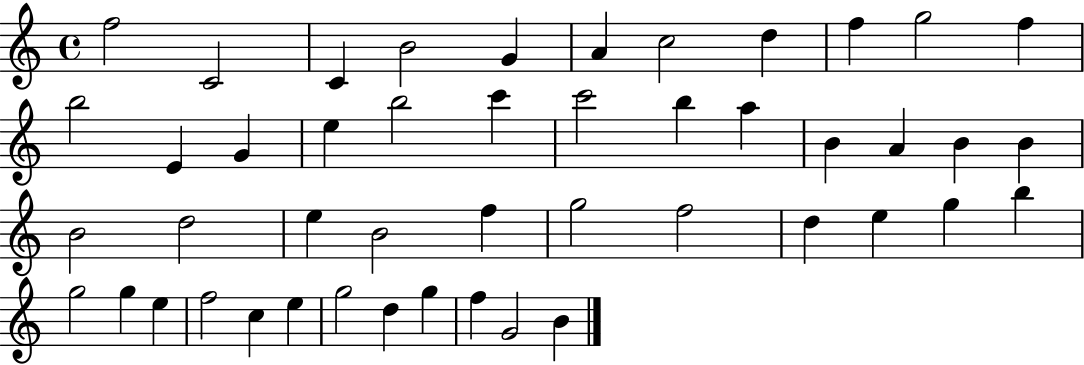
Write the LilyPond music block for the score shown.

{
  \clef treble
  \time 4/4
  \defaultTimeSignature
  \key c \major
  f''2 c'2 | c'4 b'2 g'4 | a'4 c''2 d''4 | f''4 g''2 f''4 | \break b''2 e'4 g'4 | e''4 b''2 c'''4 | c'''2 b''4 a''4 | b'4 a'4 b'4 b'4 | \break b'2 d''2 | e''4 b'2 f''4 | g''2 f''2 | d''4 e''4 g''4 b''4 | \break g''2 g''4 e''4 | f''2 c''4 e''4 | g''2 d''4 g''4 | f''4 g'2 b'4 | \break \bar "|."
}